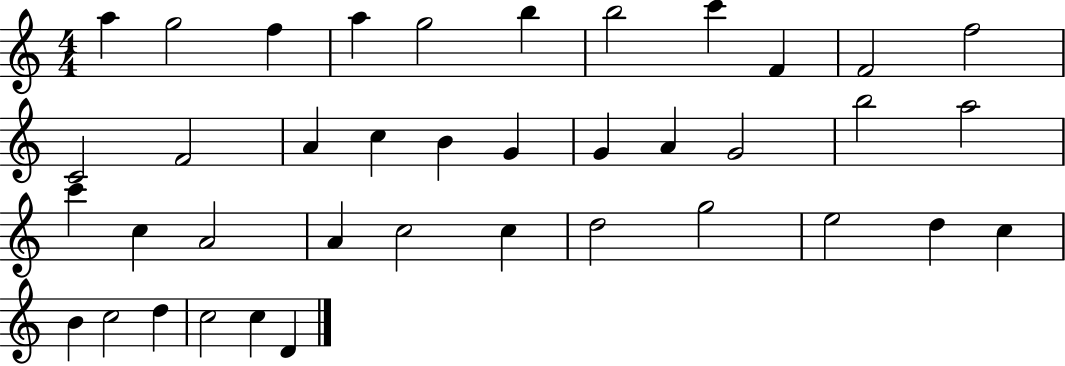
{
  \clef treble
  \numericTimeSignature
  \time 4/4
  \key c \major
  a''4 g''2 f''4 | a''4 g''2 b''4 | b''2 c'''4 f'4 | f'2 f''2 | \break c'2 f'2 | a'4 c''4 b'4 g'4 | g'4 a'4 g'2 | b''2 a''2 | \break c'''4 c''4 a'2 | a'4 c''2 c''4 | d''2 g''2 | e''2 d''4 c''4 | \break b'4 c''2 d''4 | c''2 c''4 d'4 | \bar "|."
}